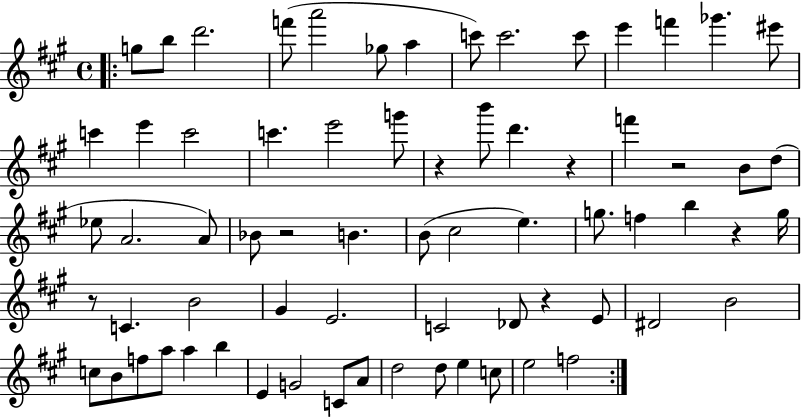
{
  \clef treble
  \time 4/4
  \defaultTimeSignature
  \key a \major
  \repeat volta 2 { \bar ".|:" g''8 b''8 d'''2. | f'''8( a'''2 ges''8 a''4 | c'''8) c'''2. c'''8 | e'''4 f'''4 ges'''4. eis'''8 | \break c'''4 e'''4 c'''2 | c'''4. e'''2 g'''8 | r4 b'''8 d'''4. r4 | f'''4 r2 b'8 d''8( | \break ees''8 a'2. a'8) | bes'8 r2 b'4. | b'8( cis''2 e''4.) | g''8. f''4 b''4 r4 g''16 | \break r8 c'4. b'2 | gis'4 e'2. | c'2 des'8 r4 e'8 | dis'2 b'2 | \break c''8 b'8 f''8 a''8 a''4 b''4 | e'4 g'2 c'8 a'8 | d''2 d''8 e''4 c''8 | e''2 f''2 | \break }
}